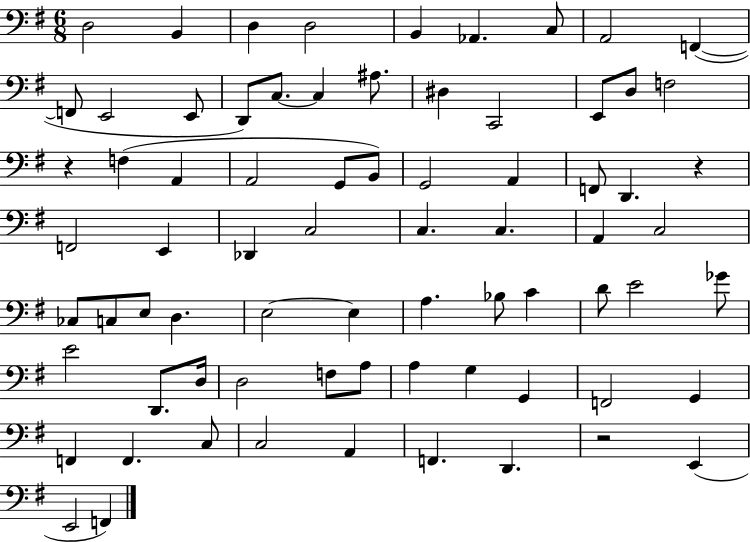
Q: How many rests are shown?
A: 3